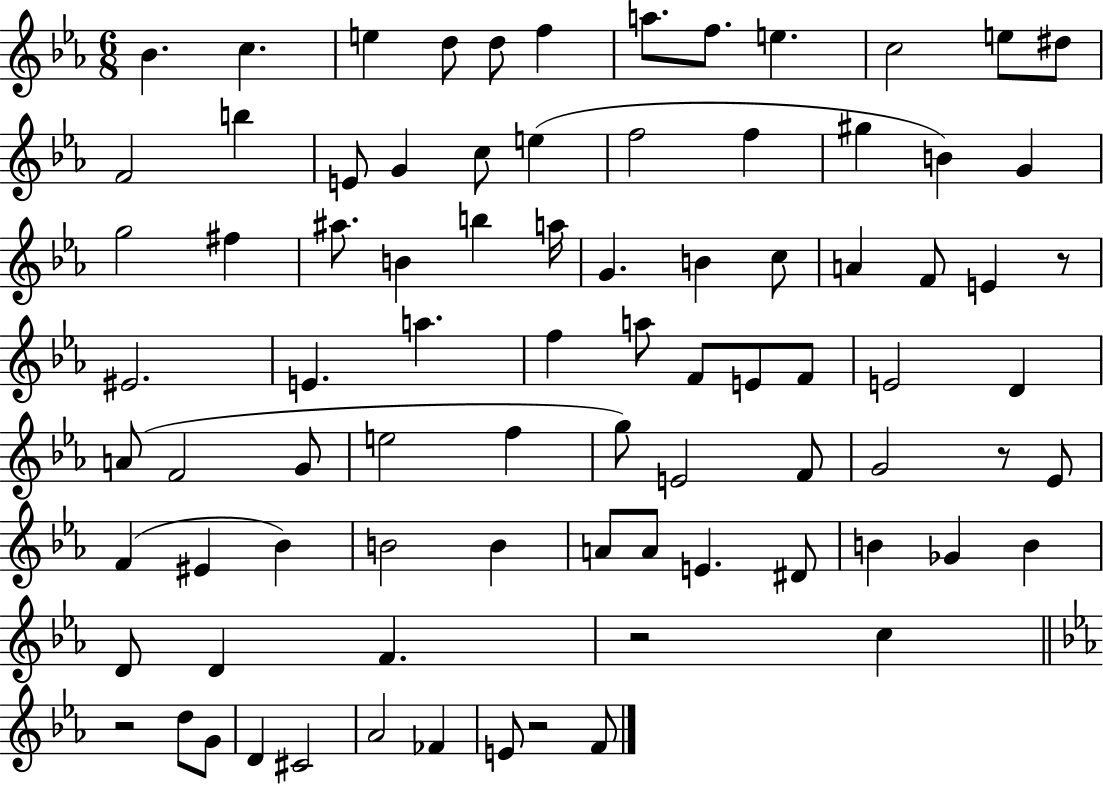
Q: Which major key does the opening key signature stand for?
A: Eb major